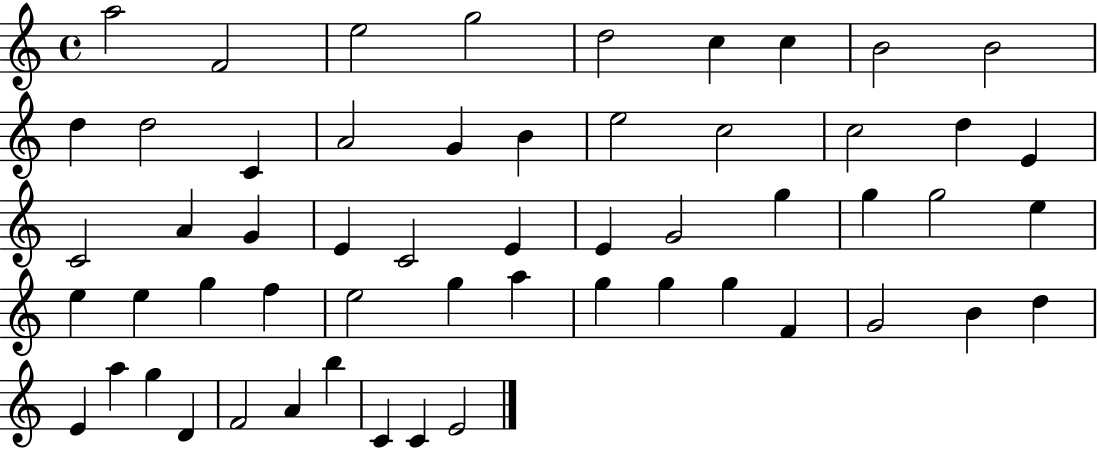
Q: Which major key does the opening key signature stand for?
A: C major